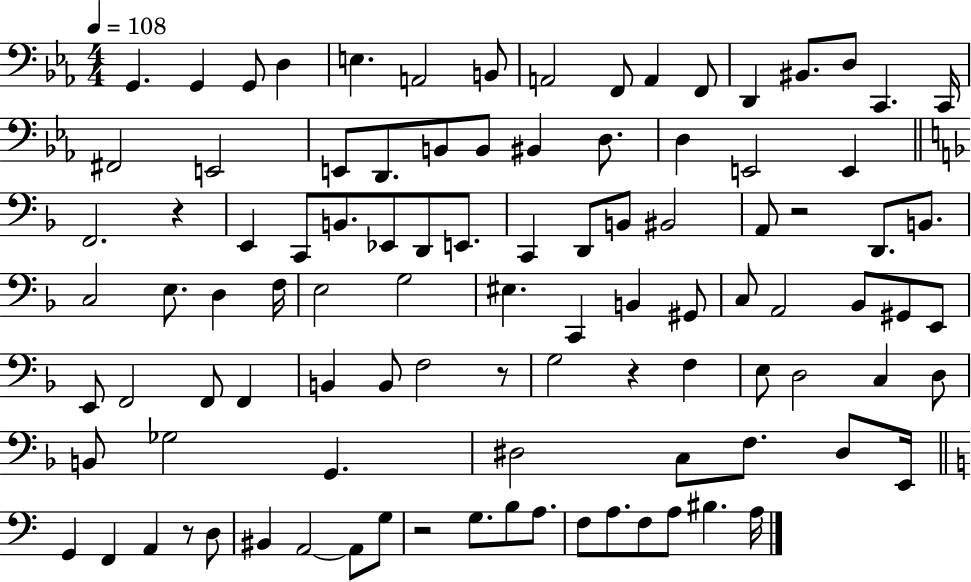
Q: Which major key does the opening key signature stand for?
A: Eb major